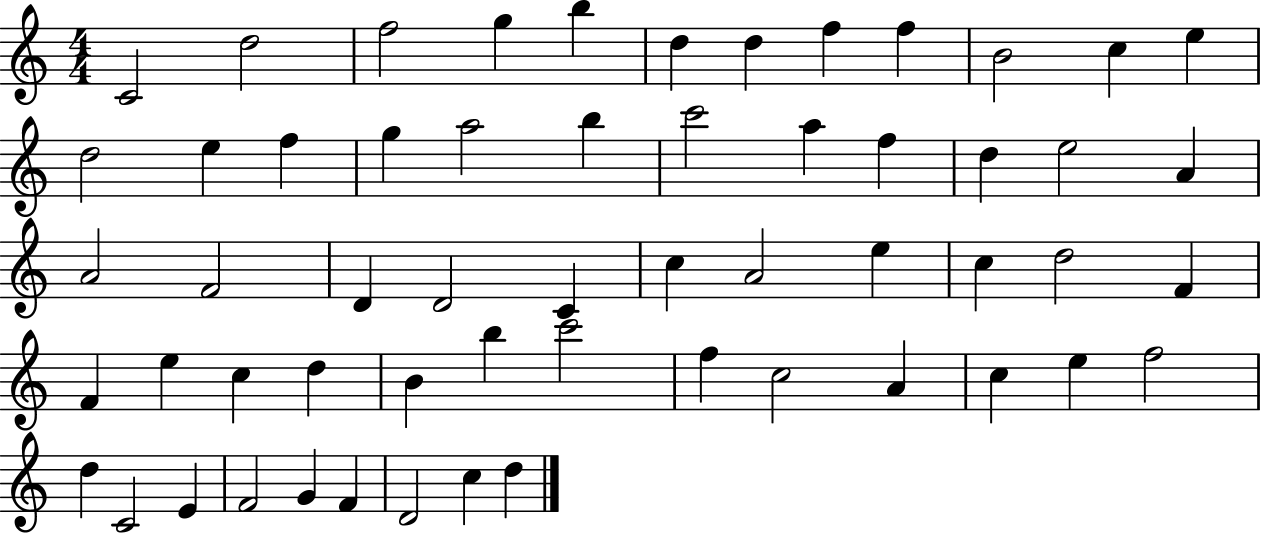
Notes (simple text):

C4/h D5/h F5/h G5/q B5/q D5/q D5/q F5/q F5/q B4/h C5/q E5/q D5/h E5/q F5/q G5/q A5/h B5/q C6/h A5/q F5/q D5/q E5/h A4/q A4/h F4/h D4/q D4/h C4/q C5/q A4/h E5/q C5/q D5/h F4/q F4/q E5/q C5/q D5/q B4/q B5/q C6/h F5/q C5/h A4/q C5/q E5/q F5/h D5/q C4/h E4/q F4/h G4/q F4/q D4/h C5/q D5/q